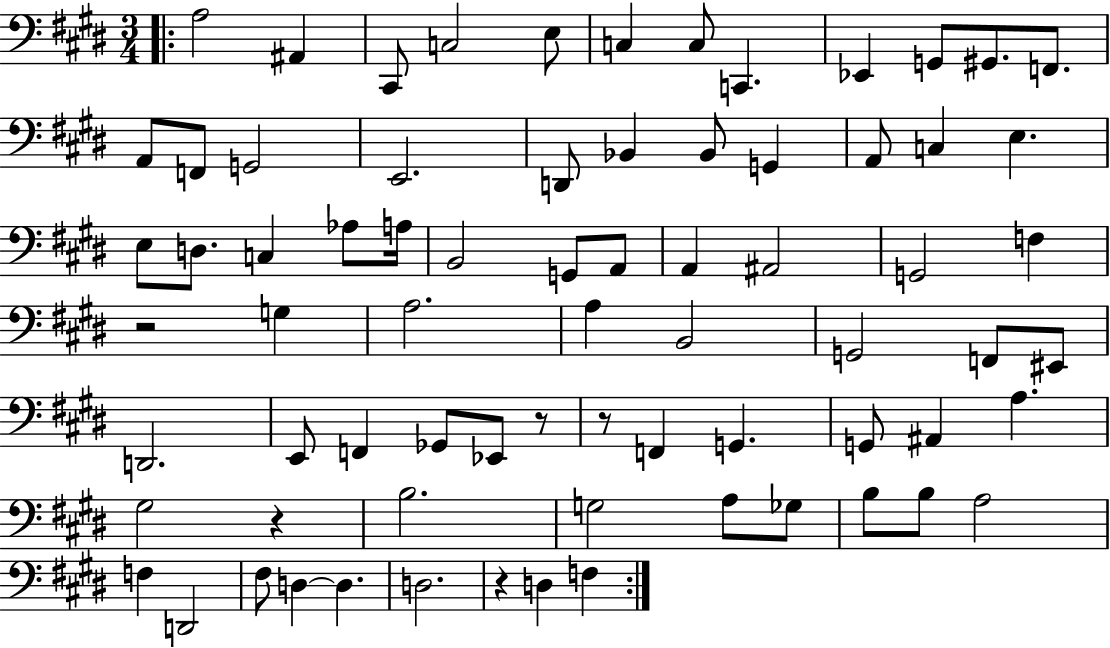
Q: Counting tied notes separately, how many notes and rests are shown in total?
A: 73